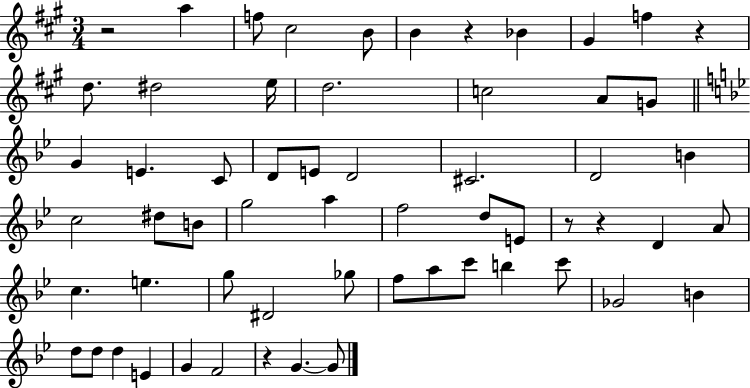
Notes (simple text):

R/h A5/q F5/e C#5/h B4/e B4/q R/q Bb4/q G#4/q F5/q R/q D5/e. D#5/h E5/s D5/h. C5/h A4/e G4/e G4/q E4/q. C4/e D4/e E4/e D4/h C#4/h. D4/h B4/q C5/h D#5/e B4/e G5/h A5/q F5/h D5/e E4/e R/e R/q D4/q A4/e C5/q. E5/q. G5/e D#4/h Gb5/e F5/e A5/e C6/e B5/q C6/e Gb4/h B4/q D5/e D5/e D5/q E4/q G4/q F4/h R/q G4/q. G4/e